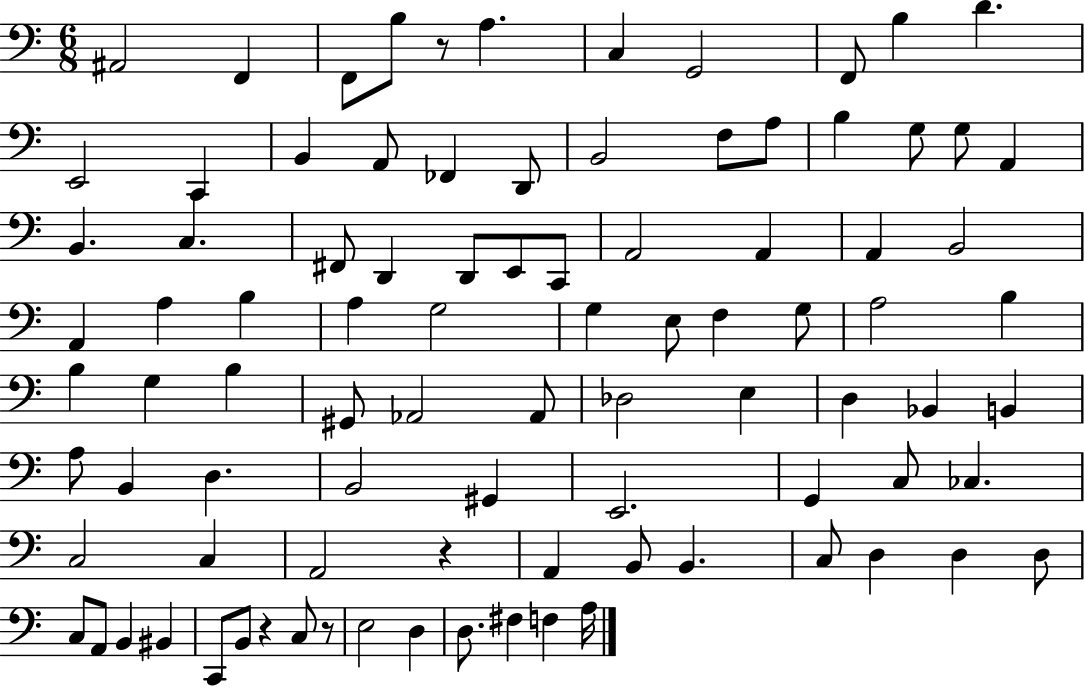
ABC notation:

X:1
T:
M:6/8
L:1/8
K:C clef=bass
^A,,4 F,,2 | F,, B, z A,3 | C,2 G,,4 | F,, B,2 D3 |
E,,4 C,,2 | B,,2 A,, _F,,2 D,, | B,,4 F, A, | B,2 G, G, A,,2 |
B,,3 C,3 | ^F,, D,,2 D,, E,, C,, | A,,4 A,,2 | A,,2 B,,4 |
A,,2 A,2 B,2 | A,2 G,4 | G,2 E, F,2 G, | A,4 B,2 |
B,2 G,2 B,2 | ^G,, _A,,4 _A,, | _D,4 E,2 | D,2 _B,,2 =B,,2 |
A, B,,2 D,3 | B,,4 ^G,,2 | E,,6 | G,,2 C, _C,3 |
C,4 C,2 | A,,4 z2 | A,,2 B,, B,,3 | C, D,2 D,2 D, |
C, A,, B,,2 ^B,,2 | C,, B,, z2 C, z | E,4 D,2 | D,3/2 ^F,2 =F,2 A,/2 |]